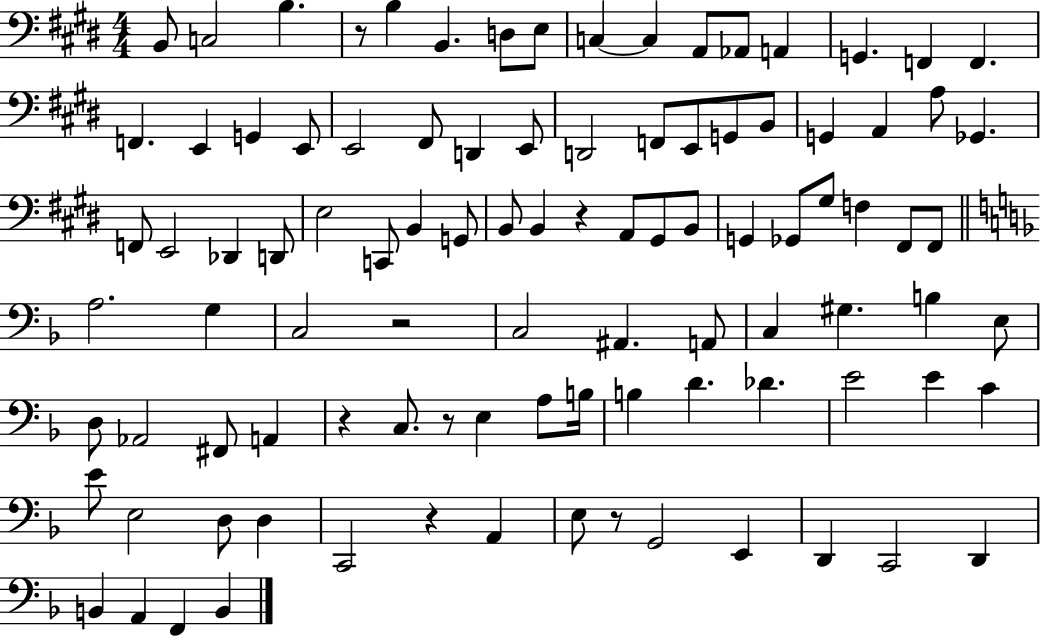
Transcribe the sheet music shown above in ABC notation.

X:1
T:
M:4/4
L:1/8
K:E clef=bass
B,, =C,4 B,3 | z B,2 B,,3 =D, E, | =C,2- =C,2 A,, _A,, =A,,2 | =G,,3 =F,,2 =F,,3 |
=F,,3 E,,2 =G,,2 E,, | E,,4 F,, =D,,2 E,, | =D,,4 =F,, E,, =G,, B,, | =G,,2 A,,2 A, _G,,3 |
=F,, E,,4 _D,,2 =D,, | E,4 =C,, B,,2 =G,, | B,, B,,2 z2 A,, G,, B,, | =G,,2 _G,, ^G, =F,2 ^F,, ^F,, ||
K:Dm clef=bass
A,6 G,2 | C,4 z4 | C,4 ^A,,3 =A,, | C,2 ^G,3 =B,2 E, |
D, _A,,4 ^F,, =A,,2 | z2 C,3/2 z E,2 A, =B,/2 | =B,2 D3 _D3 | E4 E2 C2 |
E E,4 D, D,2 | C,,4 z2 A,,2 | E, z G,,4 E,,2 | D,,2 C,,4 D,,2 |
=B,,2 A,,2 F,,2 =B,,2 |]